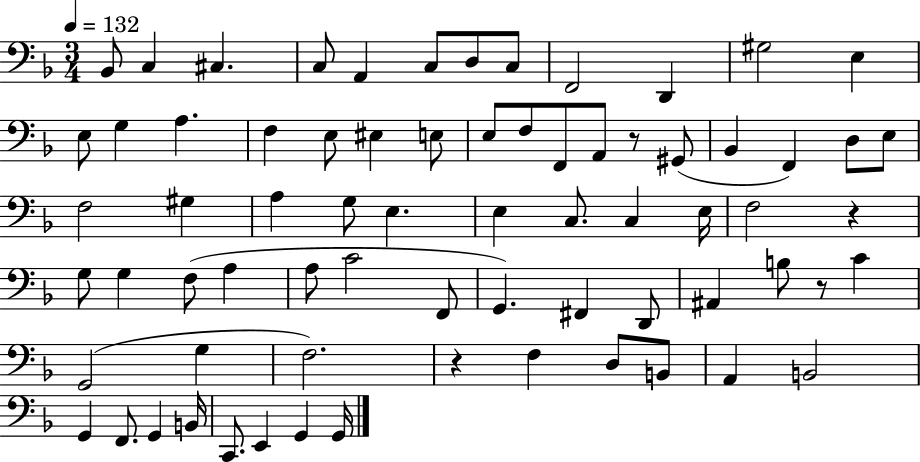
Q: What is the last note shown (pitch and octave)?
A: G2